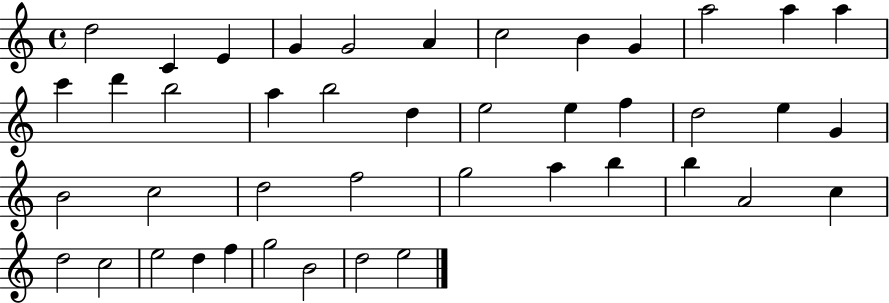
X:1
T:
M:C
L:1/8
K:C
d4 C2 E2 | G2 G4 A2 | c4 B2 G2 | a4 a2 a2 |
c'2 d'2 b4 | a2 b4 d2 | e4 e2 f2 | d4 e2 G2 |
B4 c4 | d4 f4 | g4 a2 b2 | b2 A4 c2 |
d4 c4 | e4 d2 f2 | g4 B4 | d4 e4 |]